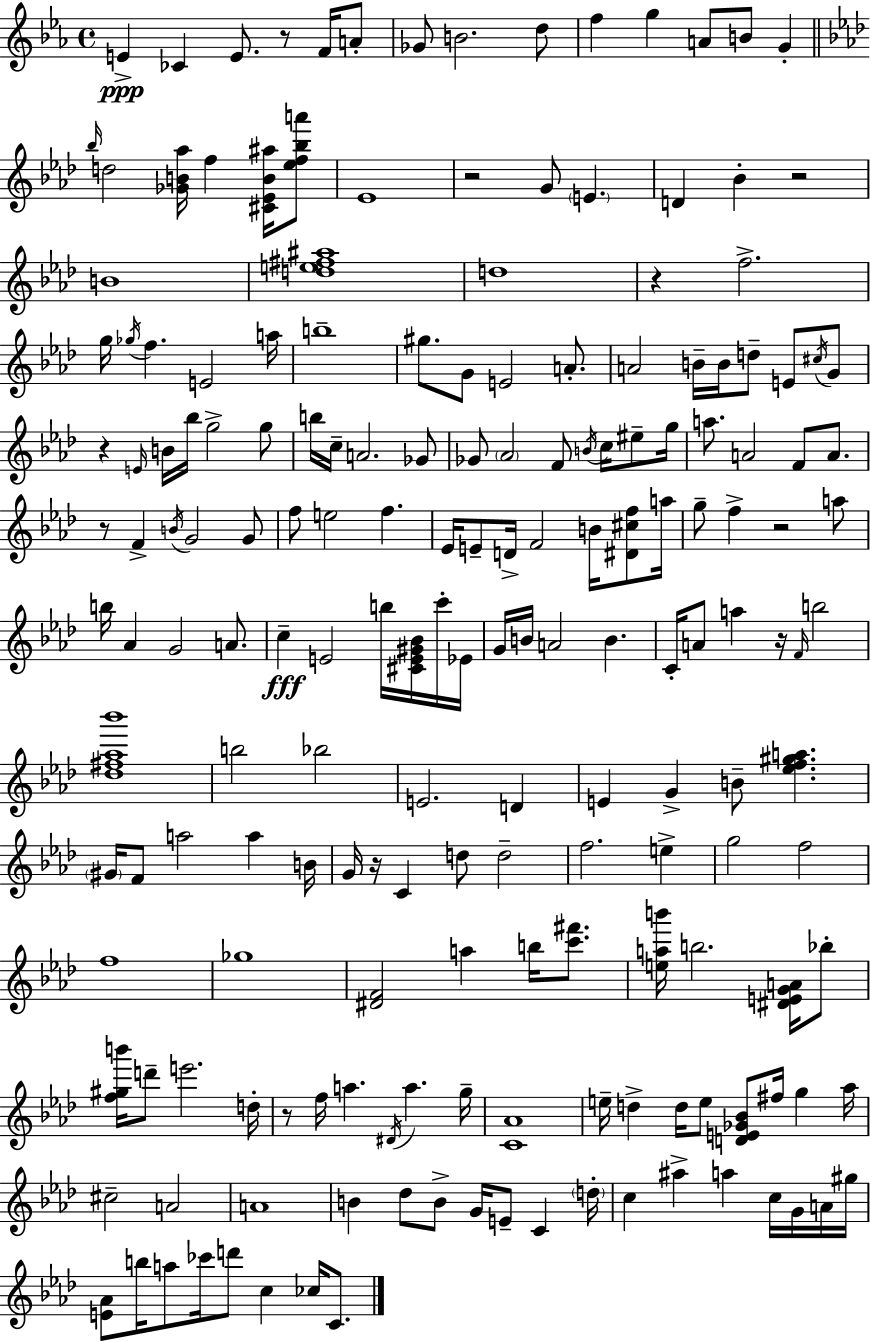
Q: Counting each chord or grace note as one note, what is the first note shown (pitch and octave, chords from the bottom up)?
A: E4